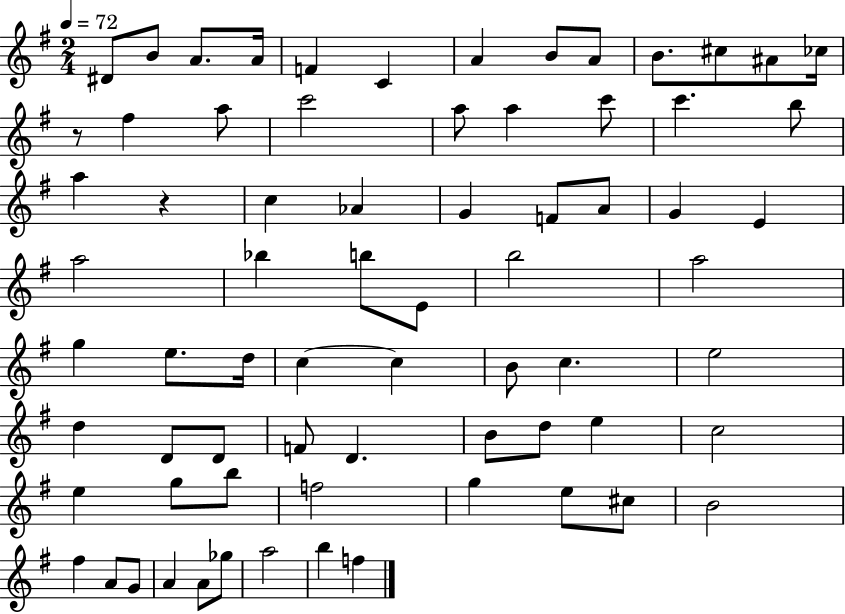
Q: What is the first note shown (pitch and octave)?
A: D#4